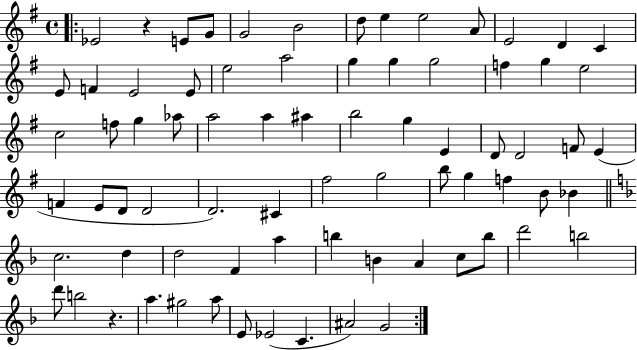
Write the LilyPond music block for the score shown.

{
  \clef treble
  \time 4/4
  \defaultTimeSignature
  \key g \major
  \repeat volta 2 { \bar ".|:" ees'2 r4 e'8 g'8 | g'2 b'2 | d''8 e''4 e''2 a'8 | e'2 d'4 c'4 | \break e'8 f'4 e'2 e'8 | e''2 a''2 | g''4 g''4 g''2 | f''4 g''4 e''2 | \break c''2 f''8 g''4 aes''8 | a''2 a''4 ais''4 | b''2 g''4 e'4 | d'8 d'2 f'8 e'4( | \break f'4 e'8 d'8 d'2 | d'2.) cis'4 | fis''2 g''2 | b''8 g''4 f''4 b'8 bes'4 | \break \bar "||" \break \key f \major c''2. d''4 | d''2 f'4 a''4 | b''4 b'4 a'4 c''8 b''8 | d'''2 b''2 | \break d'''8 b''2 r4. | a''4. gis''2 a''8 | e'8 ees'2( c'4. | ais'2) g'2 | \break }
}